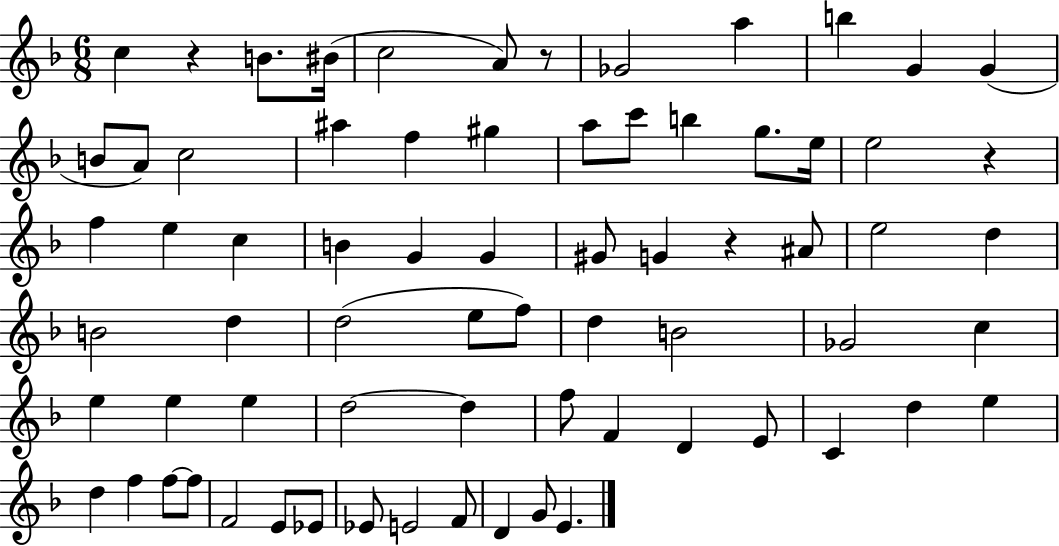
C5/q R/q B4/e. B#4/s C5/h A4/e R/e Gb4/h A5/q B5/q G4/q G4/q B4/e A4/e C5/h A#5/q F5/q G#5/q A5/e C6/e B5/q G5/e. E5/s E5/h R/q F5/q E5/q C5/q B4/q G4/q G4/q G#4/e G4/q R/q A#4/e E5/h D5/q B4/h D5/q D5/h E5/e F5/e D5/q B4/h Gb4/h C5/q E5/q E5/q E5/q D5/h D5/q F5/e F4/q D4/q E4/e C4/q D5/q E5/q D5/q F5/q F5/e F5/e F4/h E4/e Eb4/e Eb4/e E4/h F4/e D4/q G4/e E4/q.